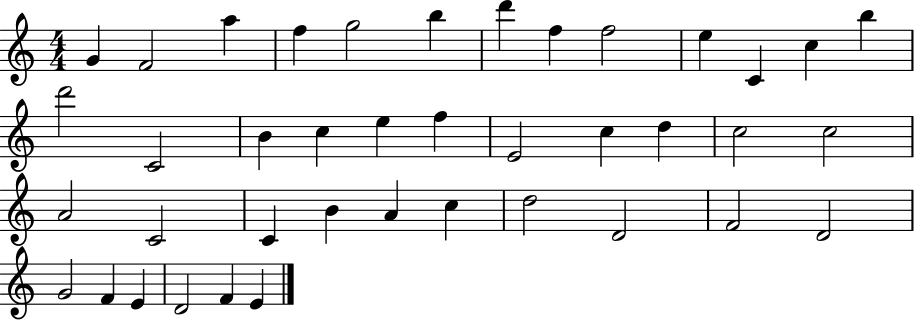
{
  \clef treble
  \numericTimeSignature
  \time 4/4
  \key c \major
  g'4 f'2 a''4 | f''4 g''2 b''4 | d'''4 f''4 f''2 | e''4 c'4 c''4 b''4 | \break d'''2 c'2 | b'4 c''4 e''4 f''4 | e'2 c''4 d''4 | c''2 c''2 | \break a'2 c'2 | c'4 b'4 a'4 c''4 | d''2 d'2 | f'2 d'2 | \break g'2 f'4 e'4 | d'2 f'4 e'4 | \bar "|."
}